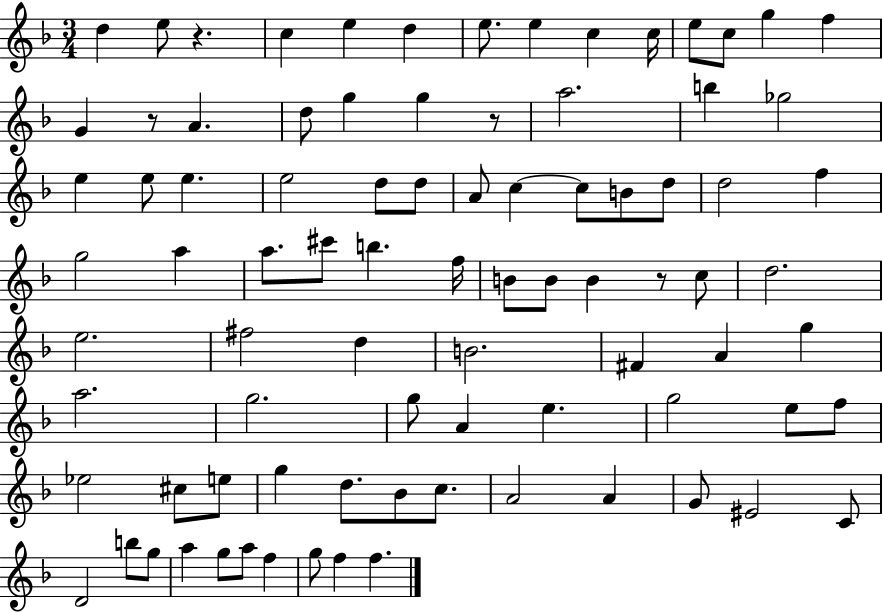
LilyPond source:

{
  \clef treble
  \numericTimeSignature
  \time 3/4
  \key f \major
  d''4 e''8 r4. | c''4 e''4 d''4 | e''8. e''4 c''4 c''16 | e''8 c''8 g''4 f''4 | \break g'4 r8 a'4. | d''8 g''4 g''4 r8 | a''2. | b''4 ges''2 | \break e''4 e''8 e''4. | e''2 d''8 d''8 | a'8 c''4~ c''8 b'8 d''8 | d''2 f''4 | \break g''2 a''4 | a''8. cis'''8 b''4. f''16 | b'8 b'8 b'4 r8 c''8 | d''2. | \break e''2. | fis''2 d''4 | b'2. | fis'4 a'4 g''4 | \break a''2. | g''2. | g''8 a'4 e''4. | g''2 e''8 f''8 | \break ees''2 cis''8 e''8 | g''4 d''8. bes'8 c''8. | a'2 a'4 | g'8 eis'2 c'8 | \break d'2 b''8 g''8 | a''4 g''8 a''8 f''4 | g''8 f''4 f''4. | \bar "|."
}